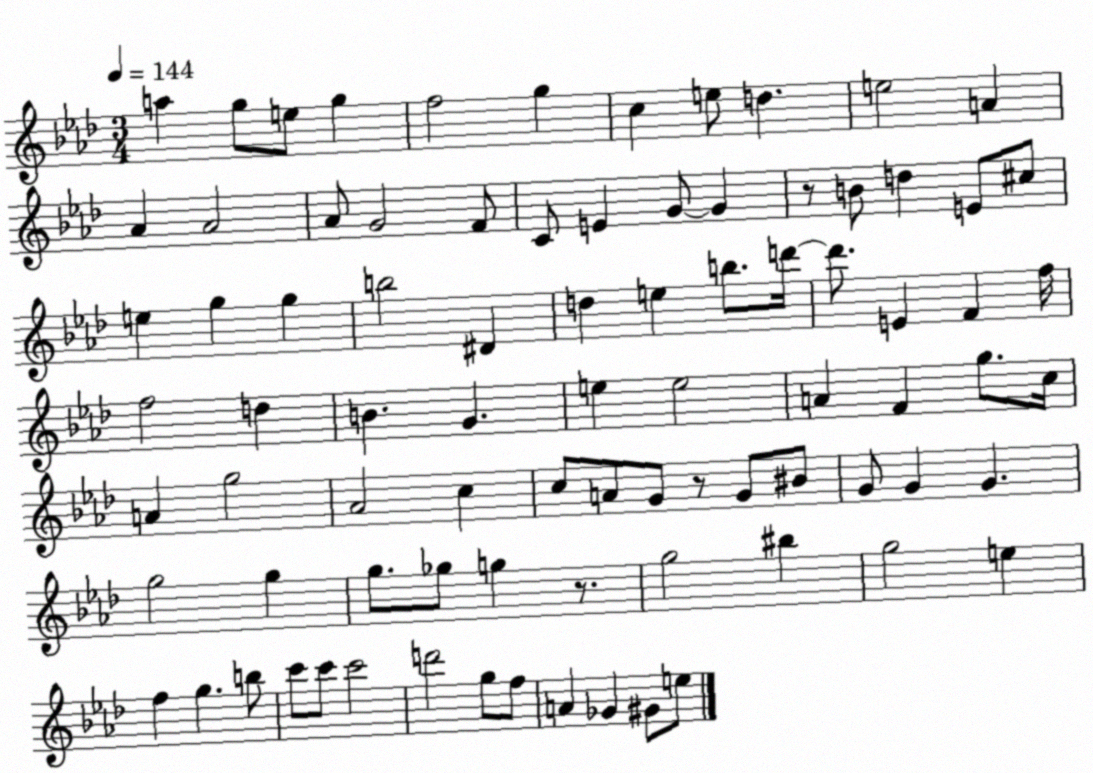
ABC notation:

X:1
T:
M:3/4
L:1/8
Q:1/4=144
K:Ab
=a2 g =e g2 | f4 g2 | c2 =e =d3 | =e4 =A2 |
A2 A4 | A G4 F | C =E2 G- G2 | z =B =d2 =E ^c |
=e2 g2 g2 | =b4 ^D2 | =d2 =e2 =b3/2 =d'/2- | =d'3/2 =E2 F2 f/2 |
f4 =d2 | =B3 G3 | =e2 =e4 | =A2 F2 g3/2 c/2 |
=A2 g4 | A4 c2 | c =A G z G ^B | G G2 G3 |
g4 g2 | g3/2 _g =g2 z3/2 | g4 ^b2 | g4 =e2 |
f2 g3 =b | c' c' c'4 | =d'4 g f | =A2 _G2 ^G =e |]